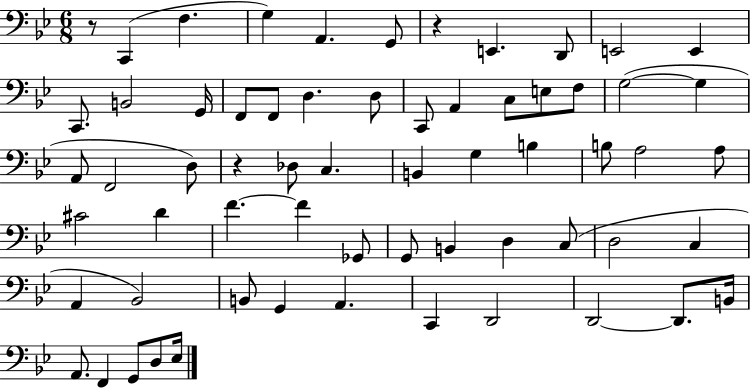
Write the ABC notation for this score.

X:1
T:
M:6/8
L:1/8
K:Bb clef=bass
z (C,,2 F,3 | G,2) A,,3 G,, | z2 =E,,3 D,, | =E,,4 =E,,2 |
C,,3/2 =B,,4 G,,/2 | F,, F,, D,3 D, | C,, A,,2 C, =E, F, | (G,4- G,2 |
A,, F,,4 D,) | z2 _D, C,3 | =B,,2 G,2 =B,2 | =B, A,4 A, |
^C4 D2 | F3- F2 _G,, | G,, =B,,2 D,2 (C, | D,4 C,2 |
A,,2 B,,4) | =B,, G,,2 A,,3 | C,,2 D,,4 | D,,4- D,,3/2 =B,,/2 |
A,,3/2 F,,2 G,, D, E,/2 |]